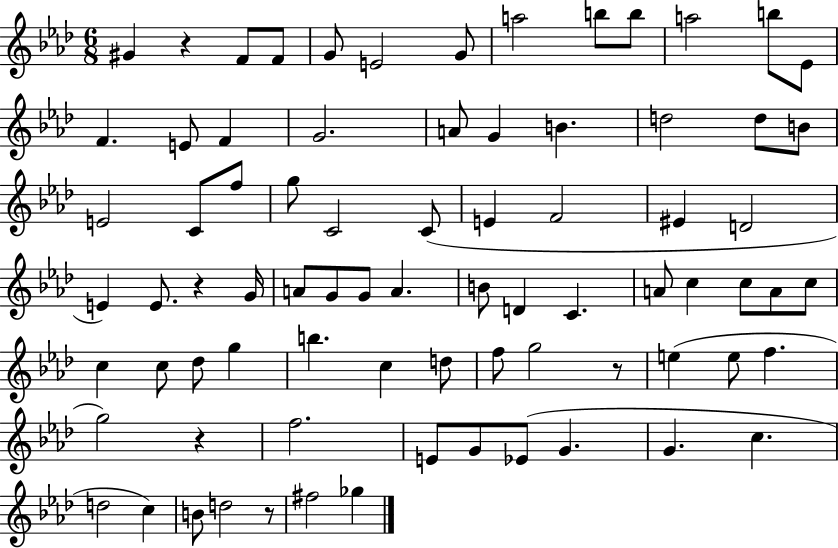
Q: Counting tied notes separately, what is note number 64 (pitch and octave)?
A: Eb4